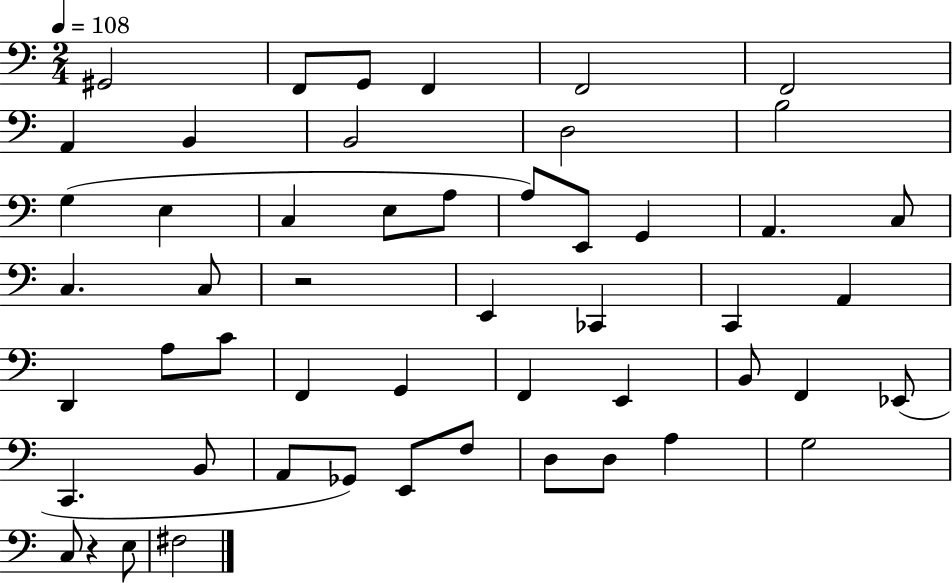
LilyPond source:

{
  \clef bass
  \numericTimeSignature
  \time 2/4
  \key c \major
  \tempo 4 = 108
  gis,2 | f,8 g,8 f,4 | f,2 | f,2 | \break a,4 b,4 | b,2 | d2 | b2 | \break g4( e4 | c4 e8 a8 | a8) e,8 g,4 | a,4. c8 | \break c4. c8 | r2 | e,4 ces,4 | c,4 a,4 | \break d,4 a8 c'8 | f,4 g,4 | f,4 e,4 | b,8 f,4 ees,8( | \break c,4. b,8 | a,8 ges,8) e,8 f8 | d8 d8 a4 | g2 | \break c8 r4 e8 | fis2 | \bar "|."
}